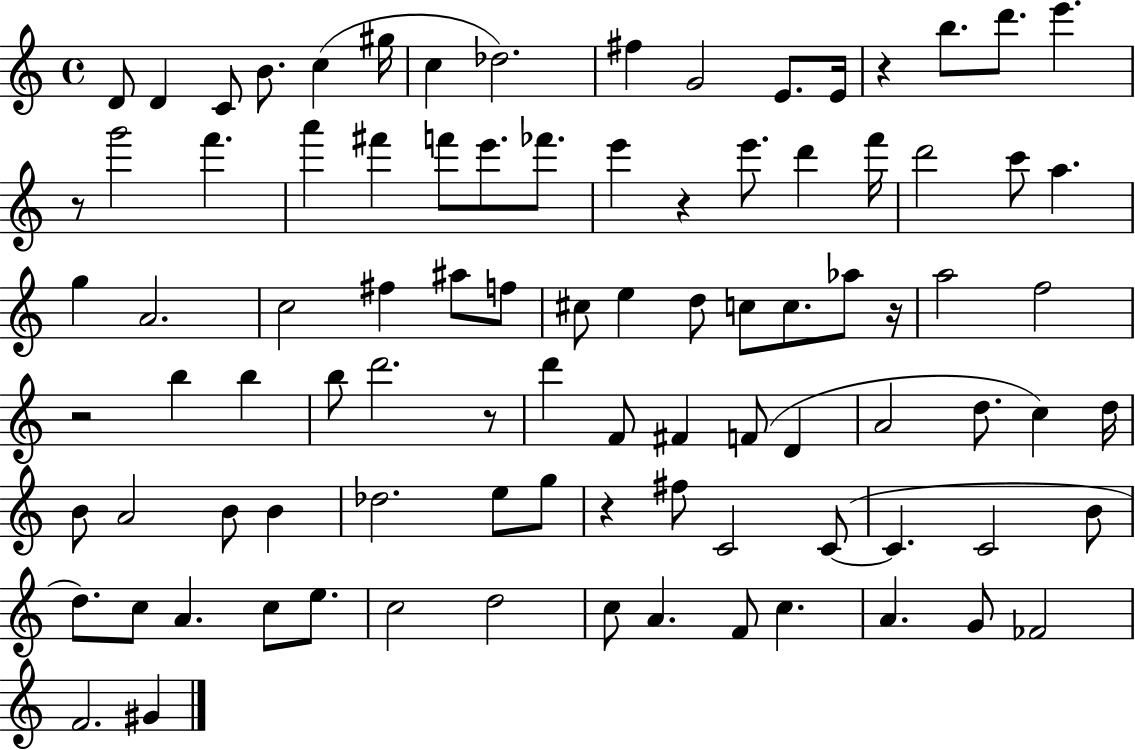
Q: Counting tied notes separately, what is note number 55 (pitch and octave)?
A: C5